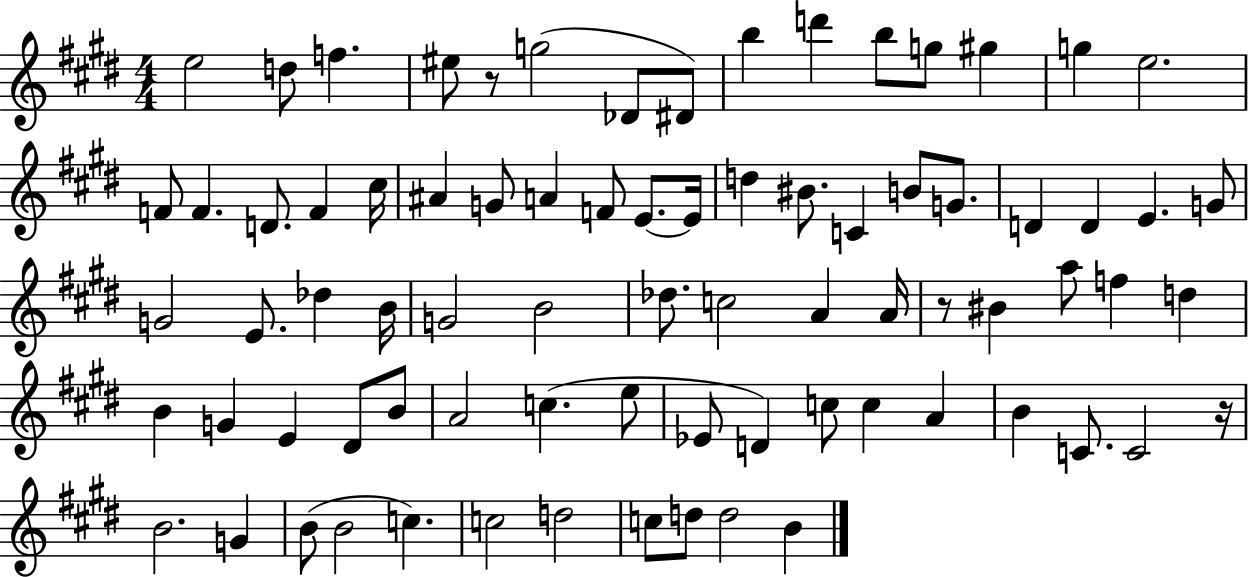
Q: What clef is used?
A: treble